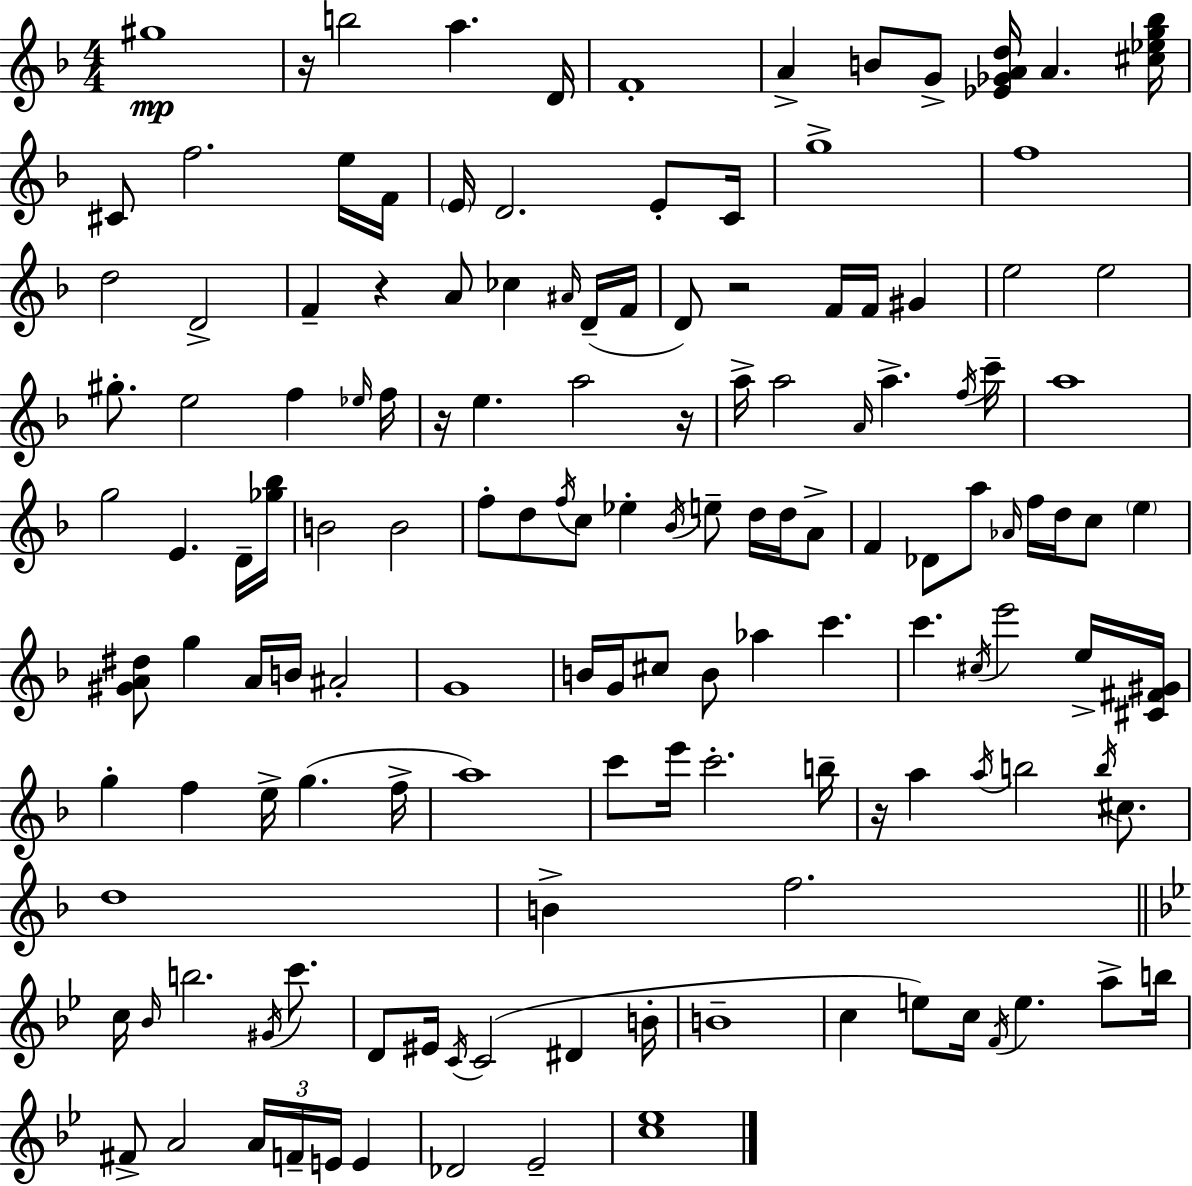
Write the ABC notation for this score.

X:1
T:
M:4/4
L:1/8
K:F
!mp!^g8 | z/2 =b4 a3 D/2 | .F8 | !accent!A2 =B !accent!G [_E_GAd]/2 A3 [^c_e=g_b]/2 |
^C f6 e/2 F/2 | E/2 D6 .E C/2 | !accent!g8 | f8 |
d4 !accent!D4 | !tenuto!F2 z2 A _c2 {^A/2} (!tenuto!D/2 F/2 | D) z4 F/2 F/2 ^G2 | e4 e4 |
.^g3/2 e4 f2 {_e/2} f/2 | z/2 e3 a4 z/2 | !accent!a/2 a4 {A/2} !accent!a3 {/f/2} !tenuto!c'/2 | a8 |
g4 E3 !tenuto!D/2 [_gb]/2 | =B4 =B4 | .f d {/f/2} c ._e2 {/B/2} !tenuto!=e d/2 d/2 !accent!A | F2 _D a {_A/2} f/2 =d/2 c e2 |
[^GA^d] =g2 A/2 =B/2 .^A4 | G8 | =B/2 G/2 ^c =B _a2 =c'3 | c'3 {/^c/2} e'4 !accent!e/2 [^C^F^G]/2 |
.g2 f2 !accent!e/2 (g3 !accent!f/2 | a8) | c' e'/2 .c'6 !tenuto!=b/2 | z/2 a2 {/a/2} =b4 {/=b/2} ^c3/2 |
d8 | !accent!=B2 f6 ||
K:Gm
c/2 {B/2} =b6 {/^G/2} c'3/2 | D ^E/2 {/C/2} (C4 ^D2 .=B/2 | !tenuto!=B8 | c2 =e) c/2 {/F/2} =e3 !accent!a =b/2 |
!accent!^F A4 (3A/2 !tenuto!=F/2 =E/2 =E2 | _D4 !tenuto!E4 | [ce]8 |]